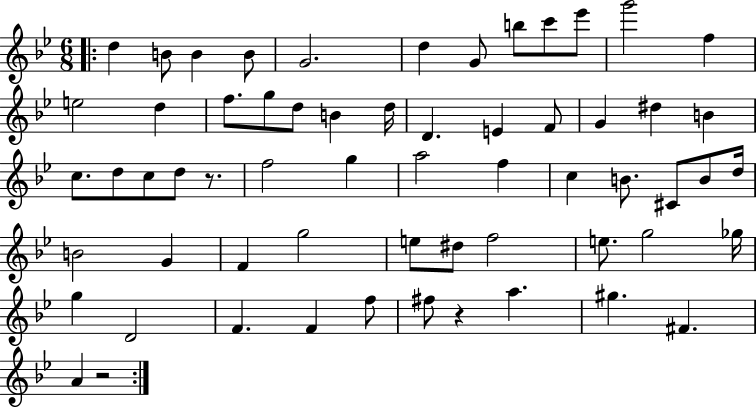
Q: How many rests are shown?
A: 3